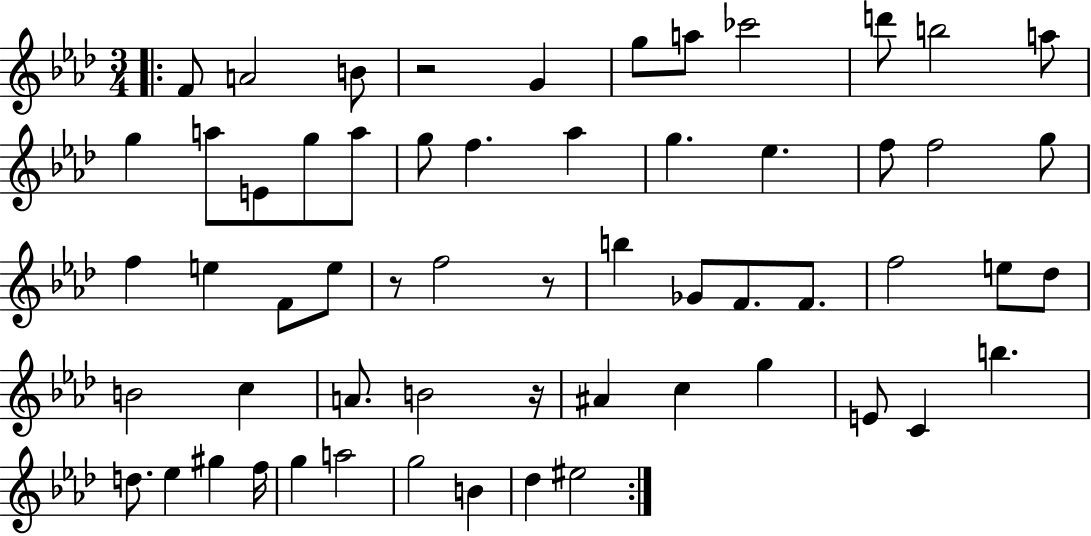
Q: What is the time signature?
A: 3/4